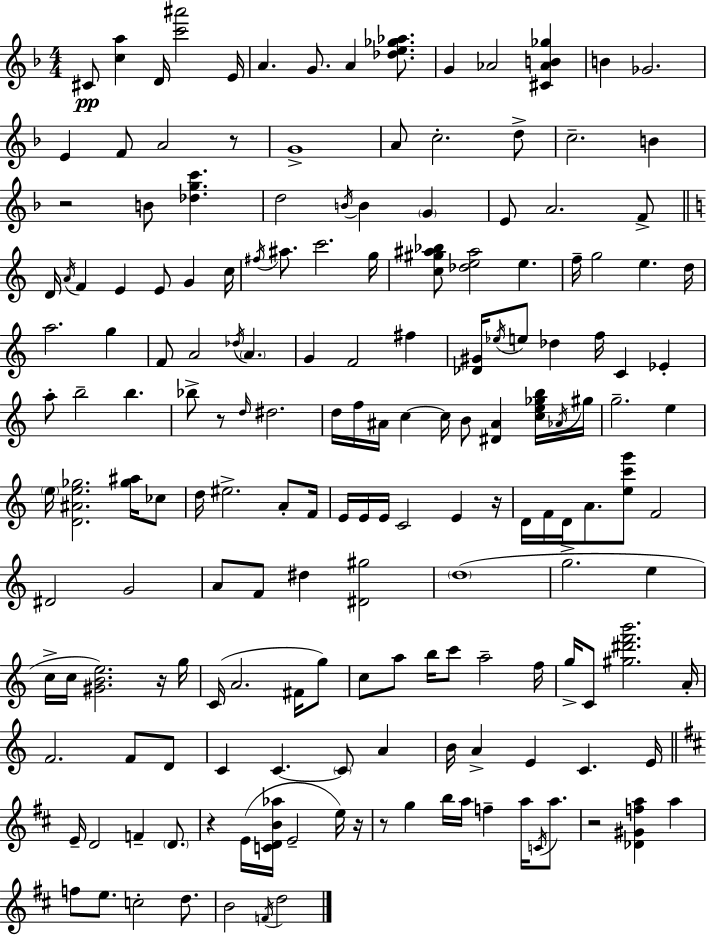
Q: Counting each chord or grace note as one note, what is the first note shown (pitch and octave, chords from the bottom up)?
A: C#4